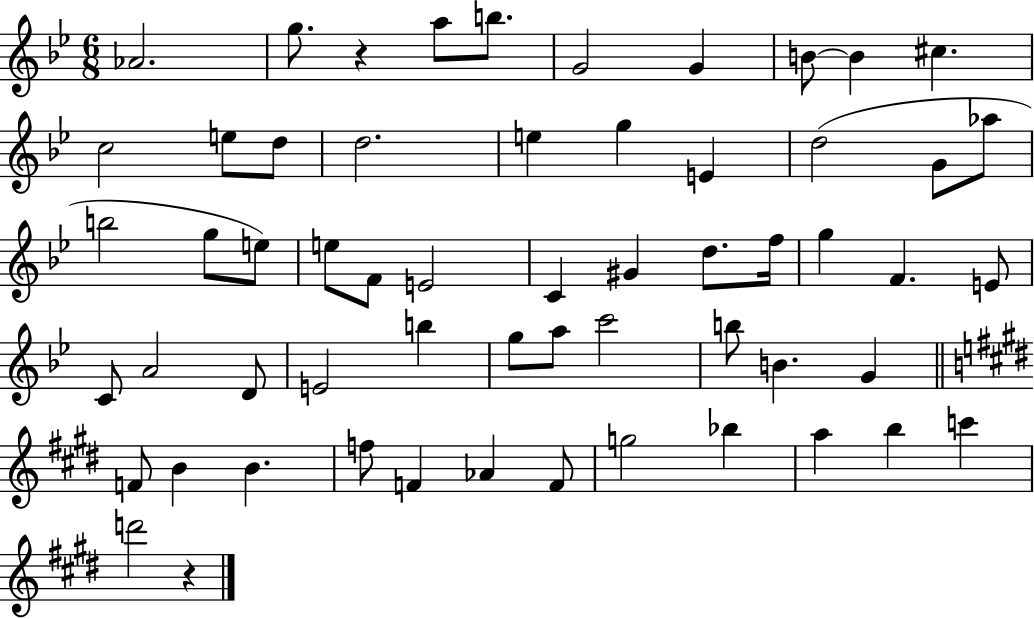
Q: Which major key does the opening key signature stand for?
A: Bb major